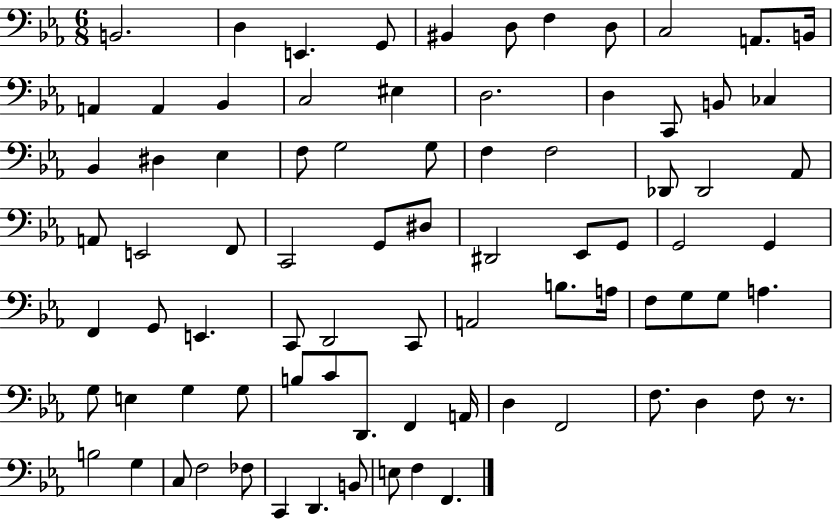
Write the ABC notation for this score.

X:1
T:
M:6/8
L:1/8
K:Eb clef=bass
=B,,6 | D,2 =E,,3 G,, | ^B,,2 D, F,2 D, | C,4 =A,,3/2 =B,,/2 |
=A,,2 =A,,2 B,,2 | C,4 ^E,2 | D,6 | D,2 C,, =B,, _C,2 |
B,,2 ^D,2 E,2 | F, G,4 G, | F,2 F,4 | _D,, _D,,4 A,, |
=A,, =E,,4 F,, | C,,4 G,, ^D, | ^D,,4 E,, G,, | G,,4 G,,2 |
F,,2 G,, =E,,3 | C,, D,,4 C,, | =A,,4 =B,3/2 =A,/2 | F, G, G, =A,3 |
G, =E,2 G,2 G, | =B, C D,,3/2 F,,2 =A,,/2 | D,2 F,,4 | F,3/2 D,2 F, z3/2 |
=B,4 G,2 | C, F,4 _F, | C,,2 D,,3 =B,, | =E, F,2 F,,3 |]